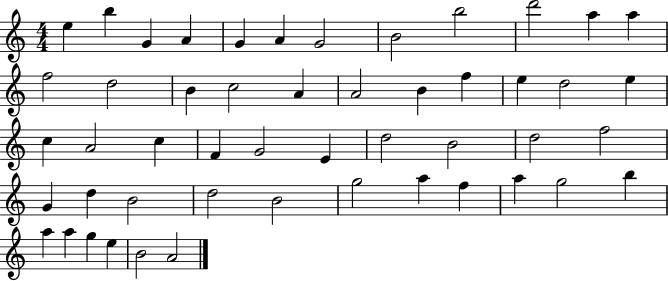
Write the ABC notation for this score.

X:1
T:
M:4/4
L:1/8
K:C
e2 b2 G2 A2 | G2 A2 G4 | B4 b4 | d'4 a2 a2 |
f4 d4 | B2 c4 A2 | A4 B2 f2 | e2 d4 e2 |
c2 A4 c2 | F2 G4 E2 | d4 B4 | d4 f4 |
G2 d2 B4 | d4 B4 | g4 a2 f2 | a2 g4 b2 |
a2 a2 g2 e2 | B4 A4 |]